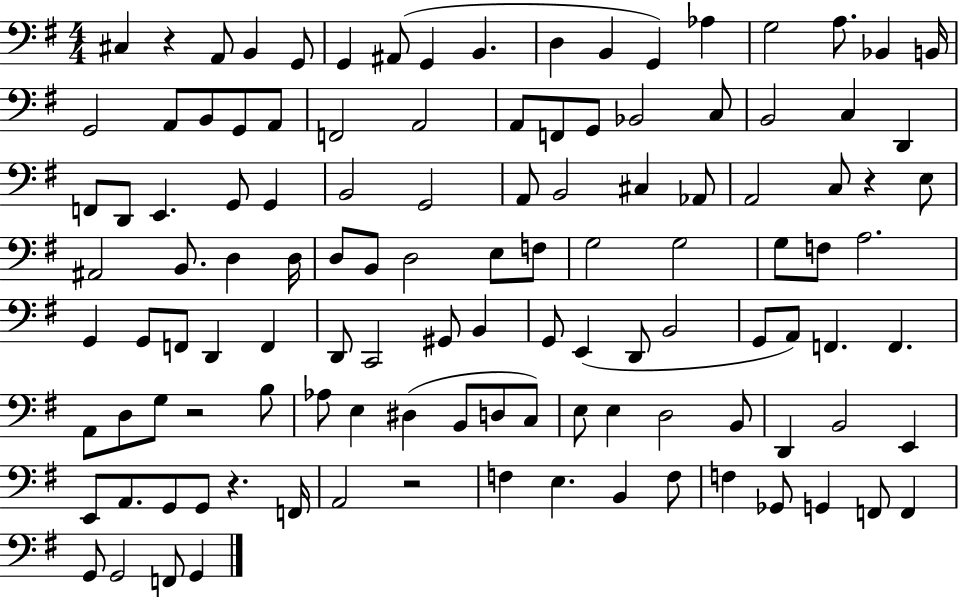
C#3/q R/q A2/e B2/q G2/e G2/q A#2/e G2/q B2/q. D3/q B2/q G2/q Ab3/q G3/h A3/e. Bb2/q B2/s G2/h A2/e B2/e G2/e A2/e F2/h A2/h A2/e F2/e G2/e Bb2/h C3/e B2/h C3/q D2/q F2/e D2/e E2/q. G2/e G2/q B2/h G2/h A2/e B2/h C#3/q Ab2/e A2/h C3/e R/q E3/e A#2/h B2/e. D3/q D3/s D3/e B2/e D3/h E3/e F3/e G3/h G3/h G3/e F3/e A3/h. G2/q G2/e F2/e D2/q F2/q D2/e C2/h G#2/e B2/q G2/e E2/q D2/e B2/h G2/e A2/e F2/q. F2/q. A2/e D3/e G3/e R/h B3/e Ab3/e E3/q D#3/q B2/e D3/e C3/e E3/e E3/q D3/h B2/e D2/q B2/h E2/q E2/e A2/e. G2/e G2/e R/q. F2/s A2/h R/h F3/q E3/q. B2/q F3/e F3/q Gb2/e G2/q F2/e F2/q G2/e G2/h F2/e G2/q